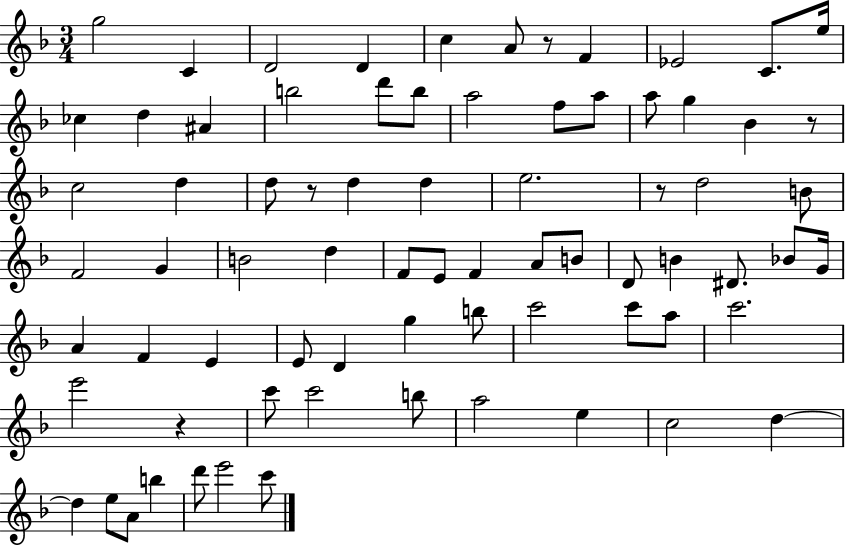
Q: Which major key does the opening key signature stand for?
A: F major